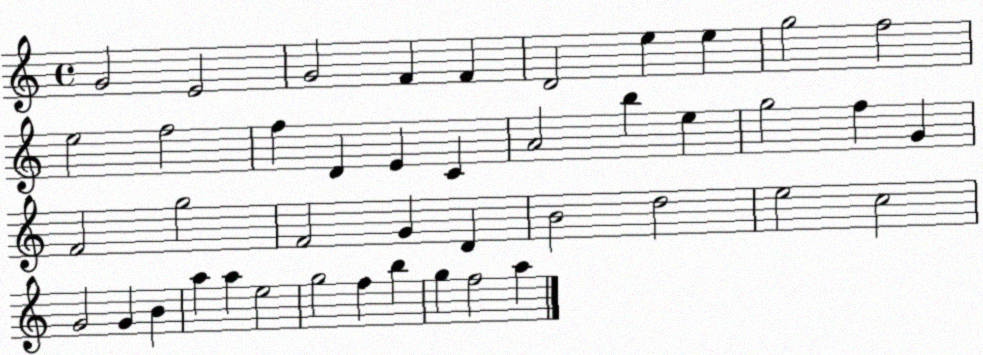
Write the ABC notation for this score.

X:1
T:
M:C
L:1/8
K:C
G4 E4 | G4 F2 F2 | D4 e2 e2 | g4 f4 |
e4 f4 | f2 D2 E2 C2 | A4 b2 e2 | g4 f2 G2 |
F4 g4 | F4 G2 D2 | B4 d4 | e4 c4 |
G4 G2 B2 | a2 a2 e4 | g4 f2 b2 | g2 f4 a2 |]